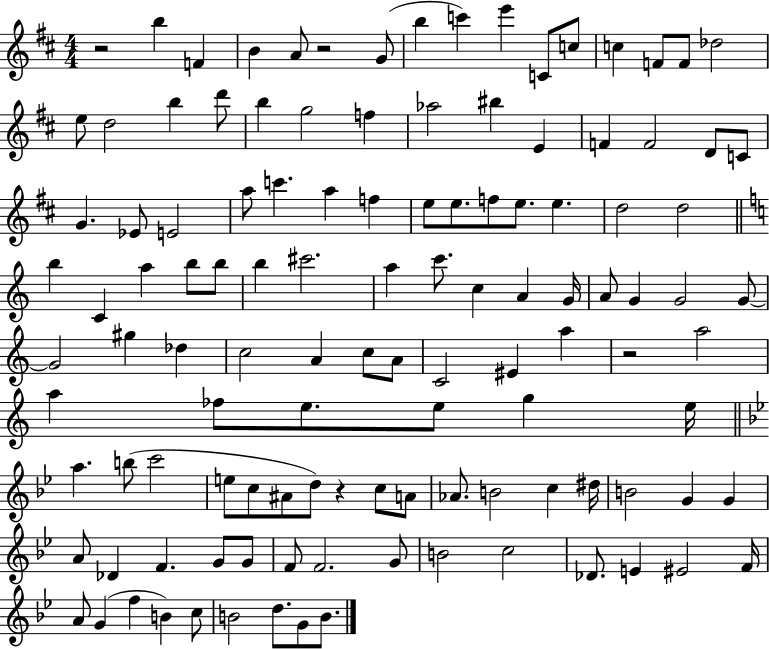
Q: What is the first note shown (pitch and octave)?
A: B5